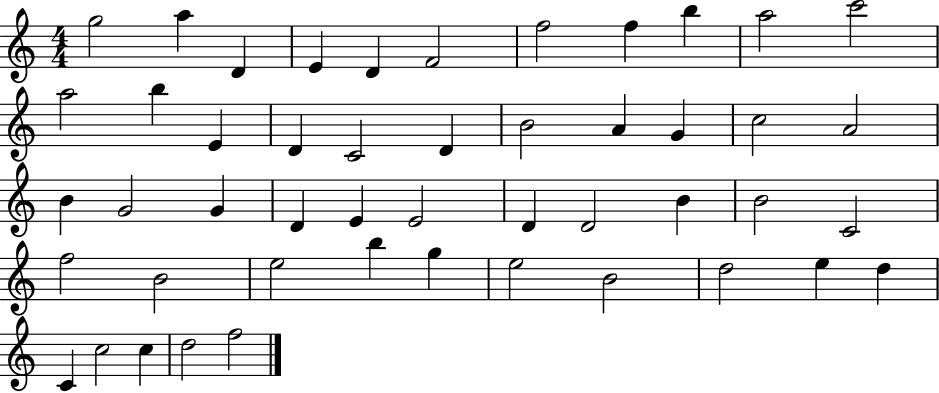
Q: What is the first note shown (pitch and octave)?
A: G5